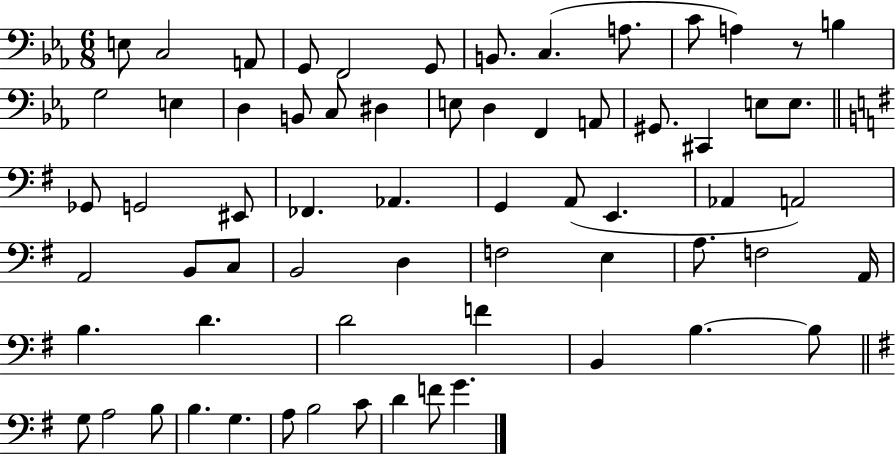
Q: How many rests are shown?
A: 1